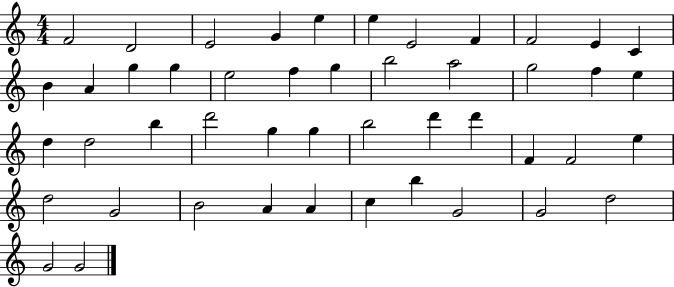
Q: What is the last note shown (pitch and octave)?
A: G4